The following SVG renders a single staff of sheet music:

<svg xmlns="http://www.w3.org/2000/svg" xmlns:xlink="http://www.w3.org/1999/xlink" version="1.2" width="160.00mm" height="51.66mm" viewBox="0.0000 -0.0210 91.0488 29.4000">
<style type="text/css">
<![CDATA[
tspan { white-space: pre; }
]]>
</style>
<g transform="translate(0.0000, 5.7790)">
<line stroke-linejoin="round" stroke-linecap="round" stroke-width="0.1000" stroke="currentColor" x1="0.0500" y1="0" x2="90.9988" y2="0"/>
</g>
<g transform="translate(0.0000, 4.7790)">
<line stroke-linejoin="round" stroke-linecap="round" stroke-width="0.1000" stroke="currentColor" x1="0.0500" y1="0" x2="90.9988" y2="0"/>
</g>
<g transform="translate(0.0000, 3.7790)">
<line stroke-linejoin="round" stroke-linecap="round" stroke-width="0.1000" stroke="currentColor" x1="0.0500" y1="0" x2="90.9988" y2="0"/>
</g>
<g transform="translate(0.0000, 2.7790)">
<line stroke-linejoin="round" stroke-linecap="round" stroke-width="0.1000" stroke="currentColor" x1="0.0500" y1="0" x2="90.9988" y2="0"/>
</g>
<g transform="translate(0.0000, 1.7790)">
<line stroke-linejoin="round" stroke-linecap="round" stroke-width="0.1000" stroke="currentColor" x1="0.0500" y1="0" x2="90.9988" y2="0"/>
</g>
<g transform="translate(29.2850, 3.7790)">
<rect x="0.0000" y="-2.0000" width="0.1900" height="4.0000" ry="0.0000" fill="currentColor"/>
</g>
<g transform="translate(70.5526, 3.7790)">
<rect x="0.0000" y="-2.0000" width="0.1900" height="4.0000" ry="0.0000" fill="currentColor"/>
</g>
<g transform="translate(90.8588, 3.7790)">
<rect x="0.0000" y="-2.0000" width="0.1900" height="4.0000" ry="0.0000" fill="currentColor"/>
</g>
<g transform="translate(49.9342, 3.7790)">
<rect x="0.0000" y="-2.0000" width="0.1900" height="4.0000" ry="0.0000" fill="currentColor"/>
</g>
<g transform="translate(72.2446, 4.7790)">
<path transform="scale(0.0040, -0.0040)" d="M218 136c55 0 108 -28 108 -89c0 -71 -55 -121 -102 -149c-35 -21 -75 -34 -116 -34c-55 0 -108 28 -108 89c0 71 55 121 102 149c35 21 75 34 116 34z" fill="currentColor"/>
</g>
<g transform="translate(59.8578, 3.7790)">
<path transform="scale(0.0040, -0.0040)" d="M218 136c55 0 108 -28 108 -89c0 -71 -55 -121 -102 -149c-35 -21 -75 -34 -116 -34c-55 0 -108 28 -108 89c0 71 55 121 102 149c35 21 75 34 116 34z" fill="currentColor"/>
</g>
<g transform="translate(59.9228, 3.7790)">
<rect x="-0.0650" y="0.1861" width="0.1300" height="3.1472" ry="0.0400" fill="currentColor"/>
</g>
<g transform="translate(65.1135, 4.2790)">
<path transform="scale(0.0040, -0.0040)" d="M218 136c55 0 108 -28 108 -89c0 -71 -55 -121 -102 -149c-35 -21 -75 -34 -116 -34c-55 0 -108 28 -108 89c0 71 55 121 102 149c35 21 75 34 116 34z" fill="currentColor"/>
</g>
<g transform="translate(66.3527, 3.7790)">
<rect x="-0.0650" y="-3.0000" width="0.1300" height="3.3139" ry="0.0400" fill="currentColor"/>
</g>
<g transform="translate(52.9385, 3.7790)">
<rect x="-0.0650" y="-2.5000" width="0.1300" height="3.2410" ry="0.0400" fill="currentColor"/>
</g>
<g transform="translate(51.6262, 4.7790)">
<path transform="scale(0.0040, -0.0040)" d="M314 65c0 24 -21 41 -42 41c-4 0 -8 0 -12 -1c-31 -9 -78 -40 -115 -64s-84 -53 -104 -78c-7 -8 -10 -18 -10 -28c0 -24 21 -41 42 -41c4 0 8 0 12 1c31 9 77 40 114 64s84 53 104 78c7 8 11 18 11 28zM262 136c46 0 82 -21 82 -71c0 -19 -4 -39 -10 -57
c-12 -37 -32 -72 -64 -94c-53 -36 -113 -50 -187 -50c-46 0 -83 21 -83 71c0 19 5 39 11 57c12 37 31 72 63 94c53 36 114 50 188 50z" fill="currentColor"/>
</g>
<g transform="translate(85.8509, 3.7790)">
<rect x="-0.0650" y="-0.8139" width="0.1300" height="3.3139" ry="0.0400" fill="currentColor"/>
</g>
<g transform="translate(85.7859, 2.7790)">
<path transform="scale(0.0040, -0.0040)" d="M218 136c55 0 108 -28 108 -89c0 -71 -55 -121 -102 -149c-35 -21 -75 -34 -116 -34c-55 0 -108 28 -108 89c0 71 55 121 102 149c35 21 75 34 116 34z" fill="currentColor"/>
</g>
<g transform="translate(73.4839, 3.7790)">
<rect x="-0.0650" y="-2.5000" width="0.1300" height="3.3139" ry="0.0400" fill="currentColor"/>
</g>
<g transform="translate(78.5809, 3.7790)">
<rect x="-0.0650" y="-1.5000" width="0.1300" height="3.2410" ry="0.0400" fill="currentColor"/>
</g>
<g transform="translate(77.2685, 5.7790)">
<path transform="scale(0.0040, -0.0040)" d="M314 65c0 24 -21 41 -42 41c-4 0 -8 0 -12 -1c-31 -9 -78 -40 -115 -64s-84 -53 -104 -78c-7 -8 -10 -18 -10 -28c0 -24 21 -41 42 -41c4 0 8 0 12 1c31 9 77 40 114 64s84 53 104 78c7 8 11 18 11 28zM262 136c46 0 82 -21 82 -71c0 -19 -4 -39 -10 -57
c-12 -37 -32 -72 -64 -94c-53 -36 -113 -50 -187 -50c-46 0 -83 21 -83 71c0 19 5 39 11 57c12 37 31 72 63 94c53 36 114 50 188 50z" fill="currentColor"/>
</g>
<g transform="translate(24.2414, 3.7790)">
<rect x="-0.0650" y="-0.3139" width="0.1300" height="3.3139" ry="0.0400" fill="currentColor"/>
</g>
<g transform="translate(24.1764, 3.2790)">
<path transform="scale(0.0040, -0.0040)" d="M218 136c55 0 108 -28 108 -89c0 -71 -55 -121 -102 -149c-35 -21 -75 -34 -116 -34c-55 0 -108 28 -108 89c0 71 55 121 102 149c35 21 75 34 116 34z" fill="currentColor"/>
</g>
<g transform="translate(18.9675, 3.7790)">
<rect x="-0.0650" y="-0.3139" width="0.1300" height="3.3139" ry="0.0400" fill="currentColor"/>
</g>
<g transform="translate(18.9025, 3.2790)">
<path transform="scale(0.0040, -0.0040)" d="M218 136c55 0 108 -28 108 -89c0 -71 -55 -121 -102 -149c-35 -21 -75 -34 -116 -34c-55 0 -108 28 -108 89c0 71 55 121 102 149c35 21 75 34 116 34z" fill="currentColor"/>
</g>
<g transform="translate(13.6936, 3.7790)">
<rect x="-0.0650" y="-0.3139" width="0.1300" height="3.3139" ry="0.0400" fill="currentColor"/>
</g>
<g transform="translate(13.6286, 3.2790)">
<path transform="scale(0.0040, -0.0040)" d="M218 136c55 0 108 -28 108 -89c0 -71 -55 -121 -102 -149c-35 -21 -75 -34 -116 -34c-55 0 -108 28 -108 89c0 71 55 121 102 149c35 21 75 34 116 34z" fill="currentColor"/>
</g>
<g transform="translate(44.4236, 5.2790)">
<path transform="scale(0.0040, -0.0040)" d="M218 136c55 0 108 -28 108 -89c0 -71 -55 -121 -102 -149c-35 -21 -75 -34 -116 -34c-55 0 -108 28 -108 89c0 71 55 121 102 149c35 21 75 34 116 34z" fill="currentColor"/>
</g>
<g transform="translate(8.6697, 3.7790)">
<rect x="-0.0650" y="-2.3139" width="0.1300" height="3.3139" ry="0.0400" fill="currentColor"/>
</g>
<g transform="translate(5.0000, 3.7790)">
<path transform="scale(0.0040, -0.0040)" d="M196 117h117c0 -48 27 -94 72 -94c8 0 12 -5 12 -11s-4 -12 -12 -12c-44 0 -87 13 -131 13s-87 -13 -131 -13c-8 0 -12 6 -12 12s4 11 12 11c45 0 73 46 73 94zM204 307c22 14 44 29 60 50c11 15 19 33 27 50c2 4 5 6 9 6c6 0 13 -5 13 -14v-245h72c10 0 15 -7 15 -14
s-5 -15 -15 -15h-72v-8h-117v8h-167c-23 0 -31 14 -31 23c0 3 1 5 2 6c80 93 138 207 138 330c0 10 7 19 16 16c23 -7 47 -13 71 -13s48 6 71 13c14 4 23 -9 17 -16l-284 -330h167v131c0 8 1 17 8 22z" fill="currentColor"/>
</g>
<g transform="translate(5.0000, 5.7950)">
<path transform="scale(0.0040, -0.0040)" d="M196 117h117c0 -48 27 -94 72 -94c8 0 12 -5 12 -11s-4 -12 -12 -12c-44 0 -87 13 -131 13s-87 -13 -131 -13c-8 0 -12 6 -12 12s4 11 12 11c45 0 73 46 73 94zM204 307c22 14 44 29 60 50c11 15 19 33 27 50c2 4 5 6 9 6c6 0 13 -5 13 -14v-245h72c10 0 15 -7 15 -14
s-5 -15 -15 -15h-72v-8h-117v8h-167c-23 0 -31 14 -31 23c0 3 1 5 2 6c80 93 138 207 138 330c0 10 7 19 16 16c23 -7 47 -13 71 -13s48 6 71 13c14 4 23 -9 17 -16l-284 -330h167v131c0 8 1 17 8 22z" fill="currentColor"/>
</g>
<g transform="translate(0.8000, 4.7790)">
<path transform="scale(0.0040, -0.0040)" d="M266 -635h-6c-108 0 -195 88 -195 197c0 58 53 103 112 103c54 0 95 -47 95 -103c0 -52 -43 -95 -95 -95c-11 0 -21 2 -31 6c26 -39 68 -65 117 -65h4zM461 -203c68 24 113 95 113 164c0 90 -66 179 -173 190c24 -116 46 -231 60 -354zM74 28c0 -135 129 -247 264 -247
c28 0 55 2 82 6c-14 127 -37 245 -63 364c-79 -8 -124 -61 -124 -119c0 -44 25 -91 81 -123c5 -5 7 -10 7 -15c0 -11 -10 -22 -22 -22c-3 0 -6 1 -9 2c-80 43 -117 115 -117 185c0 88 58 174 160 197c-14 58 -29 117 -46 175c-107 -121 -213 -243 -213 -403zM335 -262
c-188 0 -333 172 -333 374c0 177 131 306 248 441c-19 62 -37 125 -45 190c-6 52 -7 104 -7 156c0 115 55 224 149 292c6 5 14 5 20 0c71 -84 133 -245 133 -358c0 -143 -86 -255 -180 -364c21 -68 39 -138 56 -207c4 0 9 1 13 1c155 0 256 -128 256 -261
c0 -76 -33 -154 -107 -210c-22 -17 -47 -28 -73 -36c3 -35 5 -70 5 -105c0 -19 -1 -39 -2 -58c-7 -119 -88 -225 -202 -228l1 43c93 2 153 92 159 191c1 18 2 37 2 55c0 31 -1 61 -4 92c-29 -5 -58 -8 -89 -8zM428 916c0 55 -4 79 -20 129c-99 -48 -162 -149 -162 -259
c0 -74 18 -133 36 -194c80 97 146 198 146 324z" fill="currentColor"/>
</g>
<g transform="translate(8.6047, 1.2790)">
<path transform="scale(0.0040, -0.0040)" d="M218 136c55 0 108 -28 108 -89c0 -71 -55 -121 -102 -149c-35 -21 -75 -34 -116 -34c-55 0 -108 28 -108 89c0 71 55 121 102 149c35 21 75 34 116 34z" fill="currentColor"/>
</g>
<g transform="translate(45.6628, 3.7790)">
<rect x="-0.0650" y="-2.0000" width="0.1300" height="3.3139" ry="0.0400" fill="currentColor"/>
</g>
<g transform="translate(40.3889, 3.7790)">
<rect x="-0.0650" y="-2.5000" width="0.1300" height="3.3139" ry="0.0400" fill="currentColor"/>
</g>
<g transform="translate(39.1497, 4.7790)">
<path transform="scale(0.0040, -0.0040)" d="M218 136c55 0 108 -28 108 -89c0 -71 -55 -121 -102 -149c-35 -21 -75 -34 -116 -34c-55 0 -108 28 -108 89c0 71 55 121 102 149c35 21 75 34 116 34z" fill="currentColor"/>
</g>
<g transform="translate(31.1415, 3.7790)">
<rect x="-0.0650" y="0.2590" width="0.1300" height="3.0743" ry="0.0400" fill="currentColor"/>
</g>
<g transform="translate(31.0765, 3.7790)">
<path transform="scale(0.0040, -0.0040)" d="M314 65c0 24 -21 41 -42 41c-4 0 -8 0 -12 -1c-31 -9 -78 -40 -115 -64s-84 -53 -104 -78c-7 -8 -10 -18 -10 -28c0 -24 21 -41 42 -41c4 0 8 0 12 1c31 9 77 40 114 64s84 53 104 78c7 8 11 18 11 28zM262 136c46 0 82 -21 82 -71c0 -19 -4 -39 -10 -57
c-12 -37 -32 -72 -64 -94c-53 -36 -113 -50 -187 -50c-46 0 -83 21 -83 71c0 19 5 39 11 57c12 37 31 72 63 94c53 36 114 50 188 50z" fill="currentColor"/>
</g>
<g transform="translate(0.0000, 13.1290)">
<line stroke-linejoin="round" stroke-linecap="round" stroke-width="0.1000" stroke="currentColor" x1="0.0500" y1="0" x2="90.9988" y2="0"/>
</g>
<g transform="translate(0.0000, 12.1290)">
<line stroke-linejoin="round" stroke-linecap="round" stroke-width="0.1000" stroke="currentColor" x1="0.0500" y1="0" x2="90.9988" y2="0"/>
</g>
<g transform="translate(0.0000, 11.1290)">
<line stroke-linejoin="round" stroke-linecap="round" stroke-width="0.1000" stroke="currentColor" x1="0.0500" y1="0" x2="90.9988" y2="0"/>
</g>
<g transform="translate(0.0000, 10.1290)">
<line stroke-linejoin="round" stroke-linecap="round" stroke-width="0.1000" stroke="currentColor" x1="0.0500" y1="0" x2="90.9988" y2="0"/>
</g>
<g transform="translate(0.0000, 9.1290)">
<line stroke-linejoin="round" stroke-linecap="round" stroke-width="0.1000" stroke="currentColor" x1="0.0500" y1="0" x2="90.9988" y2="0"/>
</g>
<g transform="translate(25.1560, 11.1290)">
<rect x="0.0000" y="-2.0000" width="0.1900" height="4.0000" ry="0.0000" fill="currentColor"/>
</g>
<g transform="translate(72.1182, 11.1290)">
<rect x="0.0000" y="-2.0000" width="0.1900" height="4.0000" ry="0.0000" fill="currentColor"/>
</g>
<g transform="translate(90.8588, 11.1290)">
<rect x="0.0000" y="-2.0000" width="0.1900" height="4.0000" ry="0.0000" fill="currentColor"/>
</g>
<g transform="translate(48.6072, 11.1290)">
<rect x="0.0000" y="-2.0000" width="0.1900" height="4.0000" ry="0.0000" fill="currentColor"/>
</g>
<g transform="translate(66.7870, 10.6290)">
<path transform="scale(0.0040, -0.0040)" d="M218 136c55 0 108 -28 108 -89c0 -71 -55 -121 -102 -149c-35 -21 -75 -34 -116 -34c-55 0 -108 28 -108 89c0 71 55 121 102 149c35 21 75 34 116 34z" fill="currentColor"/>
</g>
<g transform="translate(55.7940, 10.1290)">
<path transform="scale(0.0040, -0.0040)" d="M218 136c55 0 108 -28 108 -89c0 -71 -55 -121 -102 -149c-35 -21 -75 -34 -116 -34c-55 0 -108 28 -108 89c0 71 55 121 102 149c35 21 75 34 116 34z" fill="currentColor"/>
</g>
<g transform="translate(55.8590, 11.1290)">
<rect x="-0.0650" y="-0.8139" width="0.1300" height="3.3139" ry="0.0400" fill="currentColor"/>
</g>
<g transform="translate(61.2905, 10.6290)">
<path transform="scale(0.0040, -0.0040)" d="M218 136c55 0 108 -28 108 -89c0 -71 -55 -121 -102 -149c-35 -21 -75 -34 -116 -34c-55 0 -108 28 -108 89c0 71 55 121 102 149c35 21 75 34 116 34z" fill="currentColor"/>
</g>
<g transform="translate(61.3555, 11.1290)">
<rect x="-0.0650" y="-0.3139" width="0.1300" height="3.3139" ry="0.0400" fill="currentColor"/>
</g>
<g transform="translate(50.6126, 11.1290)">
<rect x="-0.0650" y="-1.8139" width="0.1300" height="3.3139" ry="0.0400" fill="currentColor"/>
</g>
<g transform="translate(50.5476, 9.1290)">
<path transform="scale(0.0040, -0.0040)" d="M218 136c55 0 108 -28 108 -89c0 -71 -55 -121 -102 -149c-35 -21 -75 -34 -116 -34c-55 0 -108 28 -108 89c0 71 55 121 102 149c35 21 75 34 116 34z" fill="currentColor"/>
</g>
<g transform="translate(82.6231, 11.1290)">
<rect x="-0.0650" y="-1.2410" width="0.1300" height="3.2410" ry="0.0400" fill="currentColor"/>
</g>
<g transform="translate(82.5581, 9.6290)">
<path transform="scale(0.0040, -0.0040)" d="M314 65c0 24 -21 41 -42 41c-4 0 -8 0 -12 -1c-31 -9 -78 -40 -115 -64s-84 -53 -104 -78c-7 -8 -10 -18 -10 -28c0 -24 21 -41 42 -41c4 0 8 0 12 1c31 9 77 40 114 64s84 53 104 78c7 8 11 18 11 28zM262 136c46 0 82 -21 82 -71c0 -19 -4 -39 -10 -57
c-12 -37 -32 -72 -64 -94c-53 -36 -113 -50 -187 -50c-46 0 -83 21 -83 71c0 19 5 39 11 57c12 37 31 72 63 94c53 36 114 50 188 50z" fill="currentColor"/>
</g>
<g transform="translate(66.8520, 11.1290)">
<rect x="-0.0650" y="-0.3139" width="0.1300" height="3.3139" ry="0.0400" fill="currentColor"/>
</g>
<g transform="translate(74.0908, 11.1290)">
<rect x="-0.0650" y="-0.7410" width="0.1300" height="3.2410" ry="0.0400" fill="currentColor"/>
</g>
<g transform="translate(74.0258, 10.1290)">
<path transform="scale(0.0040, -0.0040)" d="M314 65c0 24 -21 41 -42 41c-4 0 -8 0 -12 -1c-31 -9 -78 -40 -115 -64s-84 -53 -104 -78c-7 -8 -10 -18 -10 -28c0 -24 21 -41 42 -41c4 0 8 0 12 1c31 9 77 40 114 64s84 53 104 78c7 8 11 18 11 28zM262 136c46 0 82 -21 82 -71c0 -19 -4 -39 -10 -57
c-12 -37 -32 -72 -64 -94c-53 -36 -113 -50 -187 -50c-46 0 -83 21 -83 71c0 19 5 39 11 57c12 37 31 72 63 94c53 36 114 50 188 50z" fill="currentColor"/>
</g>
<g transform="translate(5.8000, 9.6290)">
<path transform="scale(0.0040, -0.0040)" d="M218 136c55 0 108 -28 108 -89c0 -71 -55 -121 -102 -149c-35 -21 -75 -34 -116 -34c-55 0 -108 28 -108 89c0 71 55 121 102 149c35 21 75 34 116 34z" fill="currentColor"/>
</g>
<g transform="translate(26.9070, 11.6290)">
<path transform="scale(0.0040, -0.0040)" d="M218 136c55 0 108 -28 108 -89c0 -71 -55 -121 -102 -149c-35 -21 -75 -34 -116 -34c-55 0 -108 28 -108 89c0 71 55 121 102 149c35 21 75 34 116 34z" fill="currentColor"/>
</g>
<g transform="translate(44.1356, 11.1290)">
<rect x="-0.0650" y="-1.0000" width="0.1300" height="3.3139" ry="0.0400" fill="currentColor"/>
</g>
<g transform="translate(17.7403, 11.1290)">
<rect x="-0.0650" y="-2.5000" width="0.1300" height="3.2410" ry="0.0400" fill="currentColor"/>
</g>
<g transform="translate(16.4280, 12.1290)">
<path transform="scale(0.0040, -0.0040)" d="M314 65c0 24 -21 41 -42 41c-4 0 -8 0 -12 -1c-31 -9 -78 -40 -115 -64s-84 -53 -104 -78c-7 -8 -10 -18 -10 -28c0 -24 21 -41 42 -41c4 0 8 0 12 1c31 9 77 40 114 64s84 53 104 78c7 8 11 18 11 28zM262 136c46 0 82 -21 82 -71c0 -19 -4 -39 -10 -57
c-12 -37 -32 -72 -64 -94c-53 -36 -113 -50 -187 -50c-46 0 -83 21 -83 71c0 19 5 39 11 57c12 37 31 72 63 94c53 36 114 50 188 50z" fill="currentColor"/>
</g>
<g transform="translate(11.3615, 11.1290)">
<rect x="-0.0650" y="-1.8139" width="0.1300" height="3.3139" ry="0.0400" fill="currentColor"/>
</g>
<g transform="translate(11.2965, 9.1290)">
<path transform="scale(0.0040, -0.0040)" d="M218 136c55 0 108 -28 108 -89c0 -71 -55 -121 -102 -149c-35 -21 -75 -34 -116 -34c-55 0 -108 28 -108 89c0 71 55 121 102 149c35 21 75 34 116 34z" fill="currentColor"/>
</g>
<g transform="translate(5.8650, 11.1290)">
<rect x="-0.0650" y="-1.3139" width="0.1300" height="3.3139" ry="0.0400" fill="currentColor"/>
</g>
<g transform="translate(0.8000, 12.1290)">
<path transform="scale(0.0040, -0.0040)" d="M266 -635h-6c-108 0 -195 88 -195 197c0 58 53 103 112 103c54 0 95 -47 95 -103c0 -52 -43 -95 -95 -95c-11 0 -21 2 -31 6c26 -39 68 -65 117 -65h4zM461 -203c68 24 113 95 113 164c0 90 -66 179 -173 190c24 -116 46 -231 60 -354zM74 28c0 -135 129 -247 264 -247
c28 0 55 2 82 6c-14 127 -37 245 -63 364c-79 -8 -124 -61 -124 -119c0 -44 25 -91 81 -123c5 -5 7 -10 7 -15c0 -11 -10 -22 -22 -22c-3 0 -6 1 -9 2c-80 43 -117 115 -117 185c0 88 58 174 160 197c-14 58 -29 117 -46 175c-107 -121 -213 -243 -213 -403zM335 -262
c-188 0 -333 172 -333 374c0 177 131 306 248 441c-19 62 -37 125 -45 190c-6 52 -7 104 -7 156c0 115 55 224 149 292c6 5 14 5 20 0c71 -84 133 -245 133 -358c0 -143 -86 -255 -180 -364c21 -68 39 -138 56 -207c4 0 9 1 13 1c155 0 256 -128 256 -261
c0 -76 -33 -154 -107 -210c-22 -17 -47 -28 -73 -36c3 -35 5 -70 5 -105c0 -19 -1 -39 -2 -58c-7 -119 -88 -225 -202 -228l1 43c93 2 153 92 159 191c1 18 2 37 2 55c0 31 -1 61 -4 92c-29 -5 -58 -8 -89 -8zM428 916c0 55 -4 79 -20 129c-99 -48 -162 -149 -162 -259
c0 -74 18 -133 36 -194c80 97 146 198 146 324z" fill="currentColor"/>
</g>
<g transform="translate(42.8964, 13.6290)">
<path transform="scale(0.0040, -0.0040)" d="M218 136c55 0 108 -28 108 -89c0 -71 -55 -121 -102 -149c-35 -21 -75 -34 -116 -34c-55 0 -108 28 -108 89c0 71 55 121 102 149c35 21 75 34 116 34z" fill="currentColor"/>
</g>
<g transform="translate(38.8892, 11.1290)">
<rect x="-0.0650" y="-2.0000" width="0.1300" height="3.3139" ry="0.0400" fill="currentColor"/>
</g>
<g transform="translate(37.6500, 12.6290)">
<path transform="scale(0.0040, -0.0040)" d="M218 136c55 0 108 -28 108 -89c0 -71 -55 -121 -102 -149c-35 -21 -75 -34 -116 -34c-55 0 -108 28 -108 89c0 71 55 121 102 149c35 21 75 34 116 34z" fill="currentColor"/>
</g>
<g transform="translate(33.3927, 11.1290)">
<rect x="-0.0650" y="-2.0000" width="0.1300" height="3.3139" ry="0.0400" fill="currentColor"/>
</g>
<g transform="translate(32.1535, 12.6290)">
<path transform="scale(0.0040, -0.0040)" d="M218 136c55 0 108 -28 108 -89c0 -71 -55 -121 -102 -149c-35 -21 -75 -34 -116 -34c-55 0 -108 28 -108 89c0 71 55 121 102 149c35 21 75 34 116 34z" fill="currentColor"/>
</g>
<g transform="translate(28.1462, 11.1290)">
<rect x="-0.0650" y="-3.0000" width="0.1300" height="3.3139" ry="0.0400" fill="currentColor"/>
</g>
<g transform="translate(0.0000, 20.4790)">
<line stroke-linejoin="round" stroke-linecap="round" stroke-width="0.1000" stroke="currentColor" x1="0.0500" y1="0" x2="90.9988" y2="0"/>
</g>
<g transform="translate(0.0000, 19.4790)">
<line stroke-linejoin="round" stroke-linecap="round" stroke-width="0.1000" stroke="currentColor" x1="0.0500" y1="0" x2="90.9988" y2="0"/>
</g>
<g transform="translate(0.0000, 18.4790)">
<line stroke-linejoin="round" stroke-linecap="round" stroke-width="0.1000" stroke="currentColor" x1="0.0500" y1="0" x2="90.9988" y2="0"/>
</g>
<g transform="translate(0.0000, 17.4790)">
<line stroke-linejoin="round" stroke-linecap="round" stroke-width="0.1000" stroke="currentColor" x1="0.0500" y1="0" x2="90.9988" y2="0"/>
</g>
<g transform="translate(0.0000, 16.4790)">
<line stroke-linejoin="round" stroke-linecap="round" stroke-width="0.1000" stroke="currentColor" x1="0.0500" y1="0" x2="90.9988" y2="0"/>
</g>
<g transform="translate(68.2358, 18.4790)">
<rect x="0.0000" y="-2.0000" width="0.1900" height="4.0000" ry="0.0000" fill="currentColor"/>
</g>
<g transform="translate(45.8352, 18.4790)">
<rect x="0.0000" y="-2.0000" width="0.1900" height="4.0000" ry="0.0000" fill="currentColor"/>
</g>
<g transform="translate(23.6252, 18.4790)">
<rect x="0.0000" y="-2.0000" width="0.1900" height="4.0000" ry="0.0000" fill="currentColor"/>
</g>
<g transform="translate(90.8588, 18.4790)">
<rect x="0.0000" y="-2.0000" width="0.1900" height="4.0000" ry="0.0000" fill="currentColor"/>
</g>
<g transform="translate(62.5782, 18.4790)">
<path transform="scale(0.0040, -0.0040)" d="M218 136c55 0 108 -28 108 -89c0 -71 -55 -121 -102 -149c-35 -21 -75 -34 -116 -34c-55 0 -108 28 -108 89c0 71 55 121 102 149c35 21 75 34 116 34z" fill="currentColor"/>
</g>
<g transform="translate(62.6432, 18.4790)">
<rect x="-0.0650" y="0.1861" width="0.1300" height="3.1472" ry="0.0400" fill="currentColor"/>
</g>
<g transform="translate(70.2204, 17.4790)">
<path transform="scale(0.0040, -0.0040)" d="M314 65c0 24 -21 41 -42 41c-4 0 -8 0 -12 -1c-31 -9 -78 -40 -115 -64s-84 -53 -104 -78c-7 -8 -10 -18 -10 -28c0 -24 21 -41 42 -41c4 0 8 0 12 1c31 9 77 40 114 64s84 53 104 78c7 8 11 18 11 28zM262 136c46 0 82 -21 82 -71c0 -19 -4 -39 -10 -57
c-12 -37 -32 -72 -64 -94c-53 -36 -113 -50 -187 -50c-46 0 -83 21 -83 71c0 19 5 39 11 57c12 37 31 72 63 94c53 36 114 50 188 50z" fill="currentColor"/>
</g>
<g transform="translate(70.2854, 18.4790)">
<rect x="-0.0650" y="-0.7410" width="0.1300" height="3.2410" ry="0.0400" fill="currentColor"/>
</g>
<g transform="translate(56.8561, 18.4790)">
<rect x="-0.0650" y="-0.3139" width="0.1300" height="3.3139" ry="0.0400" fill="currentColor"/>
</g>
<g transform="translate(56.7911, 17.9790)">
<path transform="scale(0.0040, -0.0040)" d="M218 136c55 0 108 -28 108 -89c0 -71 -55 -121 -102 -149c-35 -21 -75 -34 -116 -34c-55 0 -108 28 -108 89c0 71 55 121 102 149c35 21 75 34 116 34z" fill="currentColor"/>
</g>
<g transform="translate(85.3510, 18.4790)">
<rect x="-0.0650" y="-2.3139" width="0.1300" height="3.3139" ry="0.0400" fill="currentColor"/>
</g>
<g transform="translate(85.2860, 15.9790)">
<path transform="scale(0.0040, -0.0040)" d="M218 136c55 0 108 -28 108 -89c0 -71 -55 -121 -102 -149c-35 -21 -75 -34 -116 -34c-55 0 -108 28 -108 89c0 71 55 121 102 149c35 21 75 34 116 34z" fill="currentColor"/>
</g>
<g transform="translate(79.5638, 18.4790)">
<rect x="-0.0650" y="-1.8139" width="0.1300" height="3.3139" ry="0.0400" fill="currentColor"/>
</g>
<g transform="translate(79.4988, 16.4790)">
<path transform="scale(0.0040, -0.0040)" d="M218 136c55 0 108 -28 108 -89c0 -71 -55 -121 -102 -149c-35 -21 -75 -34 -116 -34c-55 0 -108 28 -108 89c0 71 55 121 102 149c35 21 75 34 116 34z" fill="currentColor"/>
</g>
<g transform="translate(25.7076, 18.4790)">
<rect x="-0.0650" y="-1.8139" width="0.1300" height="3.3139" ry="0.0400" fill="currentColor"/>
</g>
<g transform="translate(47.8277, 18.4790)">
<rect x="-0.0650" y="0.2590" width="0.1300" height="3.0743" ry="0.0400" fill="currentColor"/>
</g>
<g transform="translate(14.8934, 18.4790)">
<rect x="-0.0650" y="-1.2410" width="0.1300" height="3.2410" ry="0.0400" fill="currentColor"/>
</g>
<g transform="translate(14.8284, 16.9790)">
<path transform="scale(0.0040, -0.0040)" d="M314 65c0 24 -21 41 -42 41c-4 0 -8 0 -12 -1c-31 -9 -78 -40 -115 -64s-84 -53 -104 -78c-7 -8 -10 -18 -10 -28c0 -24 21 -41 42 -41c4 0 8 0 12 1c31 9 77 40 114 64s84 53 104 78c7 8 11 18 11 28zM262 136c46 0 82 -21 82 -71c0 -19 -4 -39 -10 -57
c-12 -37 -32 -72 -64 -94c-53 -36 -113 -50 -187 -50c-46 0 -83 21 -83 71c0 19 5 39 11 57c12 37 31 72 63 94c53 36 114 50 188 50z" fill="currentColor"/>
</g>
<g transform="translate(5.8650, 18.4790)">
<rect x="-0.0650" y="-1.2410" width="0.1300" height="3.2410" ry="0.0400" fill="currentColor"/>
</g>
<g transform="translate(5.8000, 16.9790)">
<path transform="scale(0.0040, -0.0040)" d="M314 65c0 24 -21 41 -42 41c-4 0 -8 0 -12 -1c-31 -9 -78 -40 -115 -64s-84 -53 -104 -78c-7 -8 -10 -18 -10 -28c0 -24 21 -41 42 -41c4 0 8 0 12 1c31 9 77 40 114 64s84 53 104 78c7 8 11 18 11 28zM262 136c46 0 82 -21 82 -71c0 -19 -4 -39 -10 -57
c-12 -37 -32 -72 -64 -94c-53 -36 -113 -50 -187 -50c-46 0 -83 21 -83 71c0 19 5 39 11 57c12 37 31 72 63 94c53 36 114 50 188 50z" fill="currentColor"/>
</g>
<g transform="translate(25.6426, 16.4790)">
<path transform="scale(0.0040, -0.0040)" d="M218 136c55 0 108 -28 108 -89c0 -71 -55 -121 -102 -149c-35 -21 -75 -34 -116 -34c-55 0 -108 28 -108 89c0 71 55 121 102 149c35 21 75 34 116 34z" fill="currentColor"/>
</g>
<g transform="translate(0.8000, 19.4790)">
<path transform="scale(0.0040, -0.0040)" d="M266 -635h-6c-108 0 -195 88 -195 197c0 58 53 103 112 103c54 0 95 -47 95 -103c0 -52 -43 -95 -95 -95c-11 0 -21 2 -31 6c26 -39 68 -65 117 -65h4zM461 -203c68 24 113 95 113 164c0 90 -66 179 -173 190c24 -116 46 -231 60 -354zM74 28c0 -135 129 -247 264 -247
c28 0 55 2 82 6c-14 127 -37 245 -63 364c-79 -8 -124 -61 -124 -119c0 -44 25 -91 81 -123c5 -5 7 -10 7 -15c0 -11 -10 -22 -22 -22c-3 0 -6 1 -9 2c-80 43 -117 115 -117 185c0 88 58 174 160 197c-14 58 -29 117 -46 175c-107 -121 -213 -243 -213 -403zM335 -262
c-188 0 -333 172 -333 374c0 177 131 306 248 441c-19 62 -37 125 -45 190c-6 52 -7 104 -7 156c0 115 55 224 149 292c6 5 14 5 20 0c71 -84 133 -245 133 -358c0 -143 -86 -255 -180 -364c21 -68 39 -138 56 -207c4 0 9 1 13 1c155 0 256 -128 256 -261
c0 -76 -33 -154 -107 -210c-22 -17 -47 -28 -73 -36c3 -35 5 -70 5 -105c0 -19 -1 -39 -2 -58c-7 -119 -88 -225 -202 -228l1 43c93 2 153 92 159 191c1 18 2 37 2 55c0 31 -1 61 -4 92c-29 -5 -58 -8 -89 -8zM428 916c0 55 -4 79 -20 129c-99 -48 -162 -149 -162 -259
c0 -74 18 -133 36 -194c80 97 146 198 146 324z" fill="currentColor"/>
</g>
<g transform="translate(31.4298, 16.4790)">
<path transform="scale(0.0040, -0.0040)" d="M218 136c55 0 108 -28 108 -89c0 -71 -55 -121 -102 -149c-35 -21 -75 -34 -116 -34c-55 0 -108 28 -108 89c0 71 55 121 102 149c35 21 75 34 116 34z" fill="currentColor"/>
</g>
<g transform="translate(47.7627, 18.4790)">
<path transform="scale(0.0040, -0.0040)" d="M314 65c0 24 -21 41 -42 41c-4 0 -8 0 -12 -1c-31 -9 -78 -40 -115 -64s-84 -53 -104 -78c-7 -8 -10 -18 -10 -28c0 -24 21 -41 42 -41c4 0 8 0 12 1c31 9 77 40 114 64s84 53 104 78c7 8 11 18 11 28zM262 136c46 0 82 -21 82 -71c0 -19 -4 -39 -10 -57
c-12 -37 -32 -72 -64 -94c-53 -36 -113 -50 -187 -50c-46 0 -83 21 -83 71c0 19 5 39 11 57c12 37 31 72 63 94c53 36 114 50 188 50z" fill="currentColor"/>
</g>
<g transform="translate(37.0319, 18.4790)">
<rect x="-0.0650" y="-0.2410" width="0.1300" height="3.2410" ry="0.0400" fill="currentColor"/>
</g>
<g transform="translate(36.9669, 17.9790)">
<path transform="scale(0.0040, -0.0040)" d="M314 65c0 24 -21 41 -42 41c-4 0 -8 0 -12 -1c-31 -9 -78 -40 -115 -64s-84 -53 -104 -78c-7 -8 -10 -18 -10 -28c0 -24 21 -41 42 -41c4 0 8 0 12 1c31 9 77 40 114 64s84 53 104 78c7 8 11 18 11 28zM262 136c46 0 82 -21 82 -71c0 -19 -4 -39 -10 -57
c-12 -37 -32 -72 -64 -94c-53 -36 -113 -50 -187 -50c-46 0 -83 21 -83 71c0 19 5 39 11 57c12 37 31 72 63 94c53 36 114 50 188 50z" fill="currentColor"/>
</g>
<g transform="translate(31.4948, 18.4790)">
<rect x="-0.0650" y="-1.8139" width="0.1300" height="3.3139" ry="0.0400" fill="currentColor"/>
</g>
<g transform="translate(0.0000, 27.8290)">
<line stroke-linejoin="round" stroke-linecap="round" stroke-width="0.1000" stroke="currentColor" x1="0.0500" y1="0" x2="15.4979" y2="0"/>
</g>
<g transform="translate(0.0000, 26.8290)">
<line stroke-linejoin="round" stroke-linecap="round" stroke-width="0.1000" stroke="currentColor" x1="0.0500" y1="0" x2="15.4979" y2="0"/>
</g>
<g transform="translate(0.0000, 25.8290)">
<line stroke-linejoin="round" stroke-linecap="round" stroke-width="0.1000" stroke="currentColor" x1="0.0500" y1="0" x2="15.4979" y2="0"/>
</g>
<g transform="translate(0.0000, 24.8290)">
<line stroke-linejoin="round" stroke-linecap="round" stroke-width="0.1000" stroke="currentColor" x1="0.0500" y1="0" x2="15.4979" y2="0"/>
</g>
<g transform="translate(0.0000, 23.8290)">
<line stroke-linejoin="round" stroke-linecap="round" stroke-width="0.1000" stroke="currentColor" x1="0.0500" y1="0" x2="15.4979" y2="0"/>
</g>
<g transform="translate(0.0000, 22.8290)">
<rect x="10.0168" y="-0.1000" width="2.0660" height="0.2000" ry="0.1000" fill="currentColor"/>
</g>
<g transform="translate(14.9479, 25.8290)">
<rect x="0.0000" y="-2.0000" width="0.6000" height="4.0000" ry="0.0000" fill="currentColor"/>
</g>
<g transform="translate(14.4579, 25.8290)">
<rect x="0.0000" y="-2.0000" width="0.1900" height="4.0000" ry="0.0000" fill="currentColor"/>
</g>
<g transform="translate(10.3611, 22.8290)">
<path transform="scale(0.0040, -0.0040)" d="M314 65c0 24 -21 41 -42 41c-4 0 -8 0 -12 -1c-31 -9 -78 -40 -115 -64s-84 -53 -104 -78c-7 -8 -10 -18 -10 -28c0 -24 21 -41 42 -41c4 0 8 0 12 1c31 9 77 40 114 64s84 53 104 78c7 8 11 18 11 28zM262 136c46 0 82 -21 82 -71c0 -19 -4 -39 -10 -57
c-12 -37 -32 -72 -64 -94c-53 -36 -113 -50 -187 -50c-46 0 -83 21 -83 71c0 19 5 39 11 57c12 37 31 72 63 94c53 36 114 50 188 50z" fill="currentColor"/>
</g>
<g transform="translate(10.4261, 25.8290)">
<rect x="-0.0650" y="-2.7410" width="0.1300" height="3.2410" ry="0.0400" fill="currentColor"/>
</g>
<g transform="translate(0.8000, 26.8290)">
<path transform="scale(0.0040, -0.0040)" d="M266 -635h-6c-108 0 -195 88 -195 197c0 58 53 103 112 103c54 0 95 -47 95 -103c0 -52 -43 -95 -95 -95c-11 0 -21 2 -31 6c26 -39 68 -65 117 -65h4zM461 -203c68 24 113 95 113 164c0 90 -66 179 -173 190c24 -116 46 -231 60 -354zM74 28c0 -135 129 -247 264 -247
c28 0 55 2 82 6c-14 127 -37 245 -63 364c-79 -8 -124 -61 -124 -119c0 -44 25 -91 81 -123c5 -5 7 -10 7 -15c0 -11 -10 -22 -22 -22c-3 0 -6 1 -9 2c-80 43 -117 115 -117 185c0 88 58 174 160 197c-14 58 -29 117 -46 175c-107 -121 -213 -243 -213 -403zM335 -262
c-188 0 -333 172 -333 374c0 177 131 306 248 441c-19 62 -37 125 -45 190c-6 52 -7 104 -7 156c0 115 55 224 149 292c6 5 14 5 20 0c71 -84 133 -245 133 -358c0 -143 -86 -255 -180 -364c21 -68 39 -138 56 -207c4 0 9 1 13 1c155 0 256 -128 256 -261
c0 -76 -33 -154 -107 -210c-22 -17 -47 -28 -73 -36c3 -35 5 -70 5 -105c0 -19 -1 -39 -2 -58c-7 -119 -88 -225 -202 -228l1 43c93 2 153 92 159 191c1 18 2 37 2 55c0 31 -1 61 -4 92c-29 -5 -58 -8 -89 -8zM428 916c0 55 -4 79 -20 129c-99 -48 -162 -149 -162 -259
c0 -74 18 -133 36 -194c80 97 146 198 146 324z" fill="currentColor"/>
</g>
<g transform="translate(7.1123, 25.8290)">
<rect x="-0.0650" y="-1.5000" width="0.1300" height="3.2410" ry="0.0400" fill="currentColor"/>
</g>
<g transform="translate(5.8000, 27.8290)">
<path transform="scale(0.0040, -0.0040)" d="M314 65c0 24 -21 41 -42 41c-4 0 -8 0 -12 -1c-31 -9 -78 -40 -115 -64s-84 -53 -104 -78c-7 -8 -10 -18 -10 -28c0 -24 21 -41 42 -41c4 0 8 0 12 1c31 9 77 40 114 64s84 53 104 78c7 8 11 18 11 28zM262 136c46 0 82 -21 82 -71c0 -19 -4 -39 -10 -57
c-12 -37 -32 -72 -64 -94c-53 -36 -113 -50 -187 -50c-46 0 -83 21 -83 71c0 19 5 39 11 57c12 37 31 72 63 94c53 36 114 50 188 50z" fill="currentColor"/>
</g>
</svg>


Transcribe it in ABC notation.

X:1
T:
M:4/4
L:1/8
K:C
g2 c2 c2 c2 | B4 G2 F2 | G4 B2 A2 | G2 E4 d2 |
e2 f2 G4 | A2 F2 F2 D2 | f2 d2 c2 c2 | d4 e4 |
e4 e4 | f2 f2 c4 | B4 c2 B2 | d4 f2 g2 |
E4 a4 |]